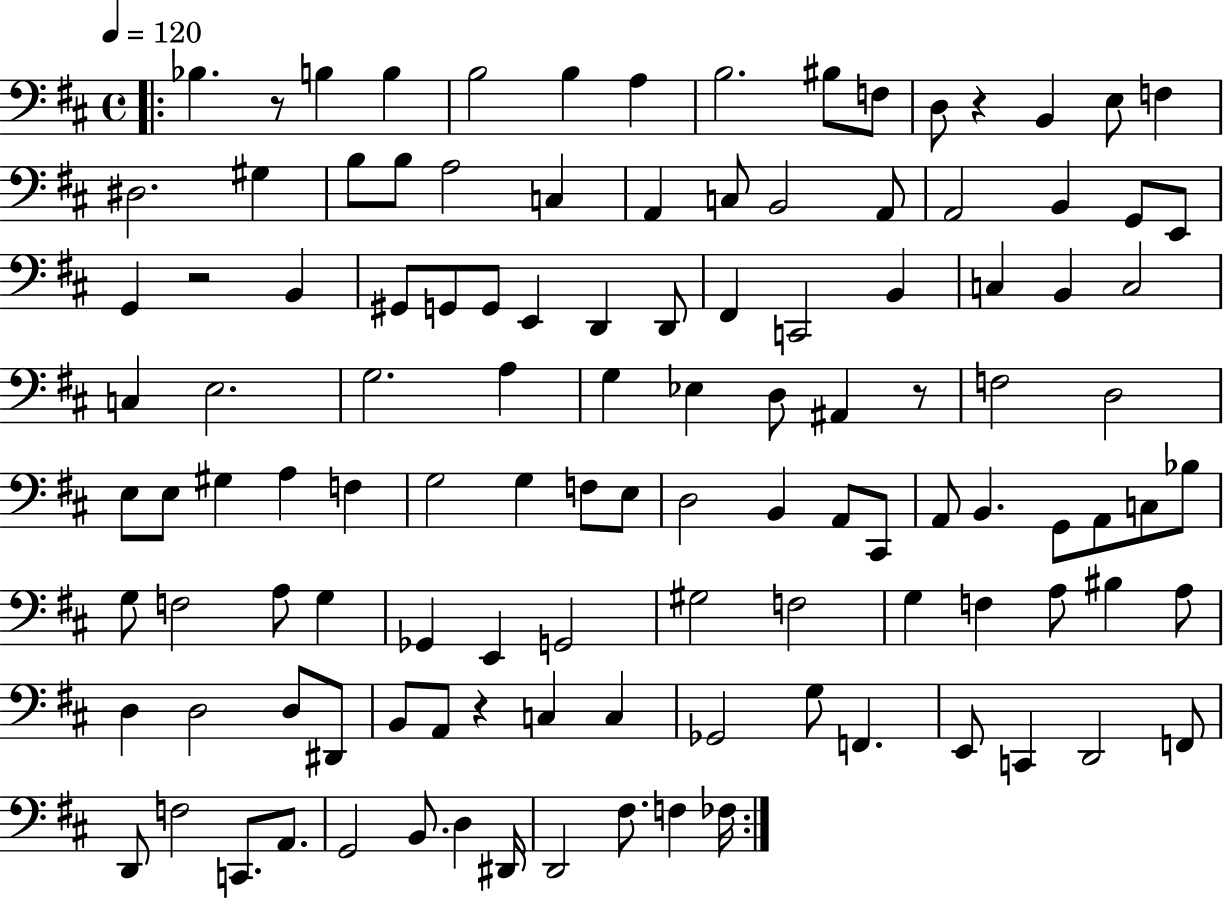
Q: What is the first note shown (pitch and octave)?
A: Bb3